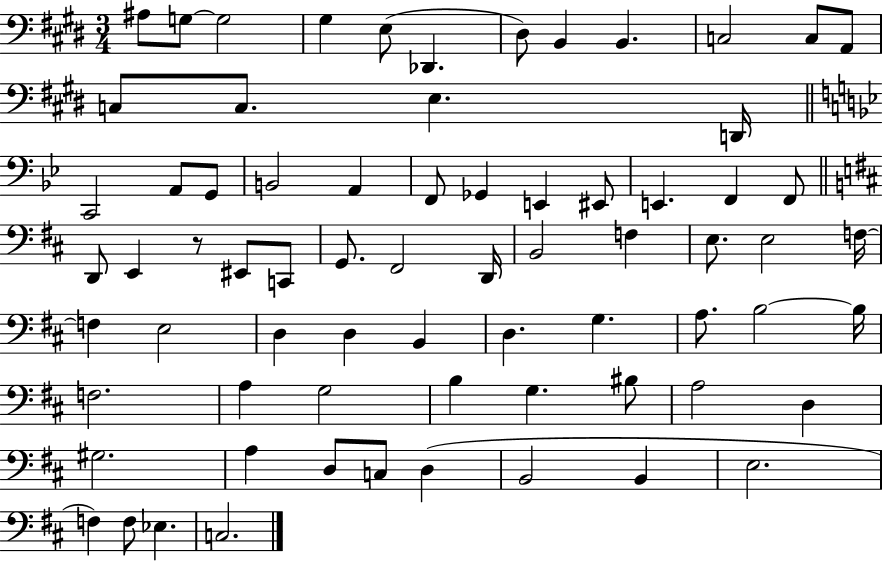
{
  \clef bass
  \numericTimeSignature
  \time 3/4
  \key e \major
  ais8 g8~ g2 | gis4 e8( des,4. | dis8) b,4 b,4. | c2 c8 a,8 | \break c8 c8. e4. d,16 | \bar "||" \break \key bes \major c,2 a,8 g,8 | b,2 a,4 | f,8 ges,4 e,4 eis,8 | e,4. f,4 f,8 | \break \bar "||" \break \key d \major d,8 e,4 r8 eis,8 c,8 | g,8. fis,2 d,16 | b,2 f4 | e8. e2 f16~ | \break f4 e2 | d4 d4 b,4 | d4. g4. | a8. b2~ b16 | \break f2. | a4 g2 | b4 g4. bis8 | a2 d4 | \break gis2. | a4 d8 c8 d4( | b,2 b,4 | e2. | \break f4) f8 ees4. | c2. | \bar "|."
}